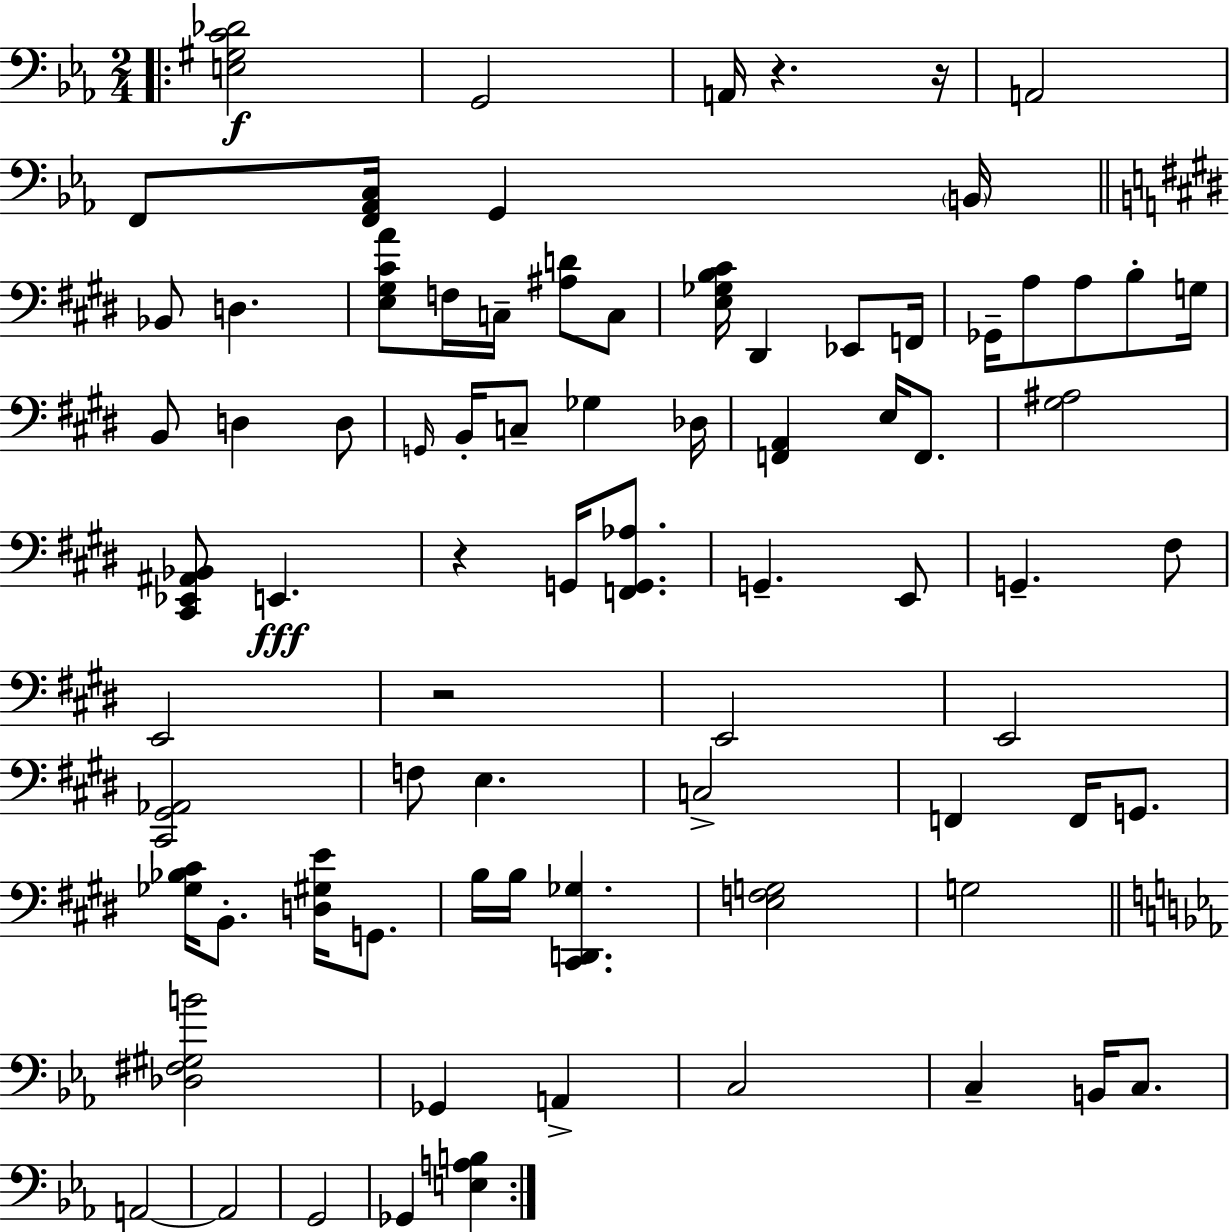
{
  \clef bass
  \numericTimeSignature
  \time 2/4
  \key ees \major
  \repeat volta 2 { \bar ".|:" <e gis c' des'>2\f | g,2 | a,16 r4. r16 | a,2 | \break f,8 <f, aes, c>16 g,4 \parenthesize b,16 | \bar "||" \break \key e \major bes,8 d4. | <e gis cis' a'>8 f16 c16-- <ais d'>8 c8 | <e ges b cis'>16 dis,4 ees,8 f,16 | ges,16-- a8 a8 b8-. g16 | \break b,8 d4 d8 | \grace { g,16 } b,16-. c8-- ges4 des16 | <f, a,>4 e16 f,8. | <gis ais>2 | \break <cis, ees, ais, bes,>8 e,4.\fff | r4 g,16 <f, g, aes>8. | g,4.-- e,8 | g,4.-- fis8 | \break e,2 | r2 | e,2 | e,2 | \break <cis, gis, aes,>2 | f8 e4. | c2-> | f,4 f,16 g,8. | \break <ges bes cis'>16 b,8.-. <d gis e'>16 g,8. | b16 b16 <cis, d, ges>4. | <e f g>2 | g2 | \break \bar "||" \break \key ees \major <des fis gis b'>2 | ges,4 a,4-> | c2 | c4-- b,16 c8. | \break a,2~ | a,2 | g,2 | ges,4 <e a b>4 | \break }
}